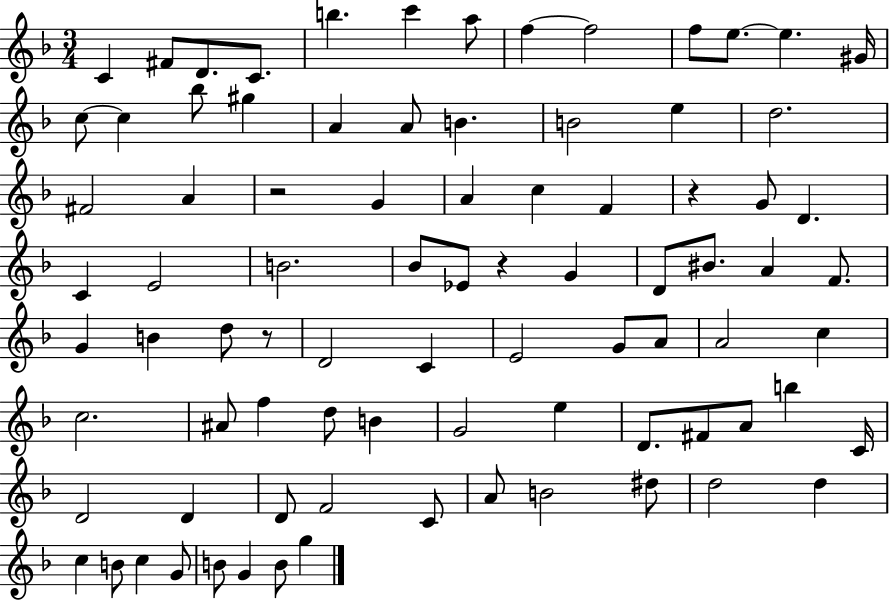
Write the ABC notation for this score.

X:1
T:
M:3/4
L:1/8
K:F
C2 ^F D3/2 C3/2 | =b3 c'2 a | f2- f4 | f e3/2- e3 ^G/2 |
c- c2 b ^g2 | A2 A =B3 | =B4 e2 | d6 |
^F4 A2 | z4 G2 | A2 c2 F2 | z2 G D3 |
C2 E4 | =B6 | B _E z2 G2 | D ^B3/2 A2 F3/2 |
G2 =B2 d z | D4 C2 | E4 G A | A4 c2 |
c6 | ^A f2 d =B2 | G4 e2 | D3/2 ^F A =b2 C/2 |
D4 D2 | D F4 C | A =B4 ^d | d4 d2 |
c2 =B c2 G | =B G2 =B g2 |]